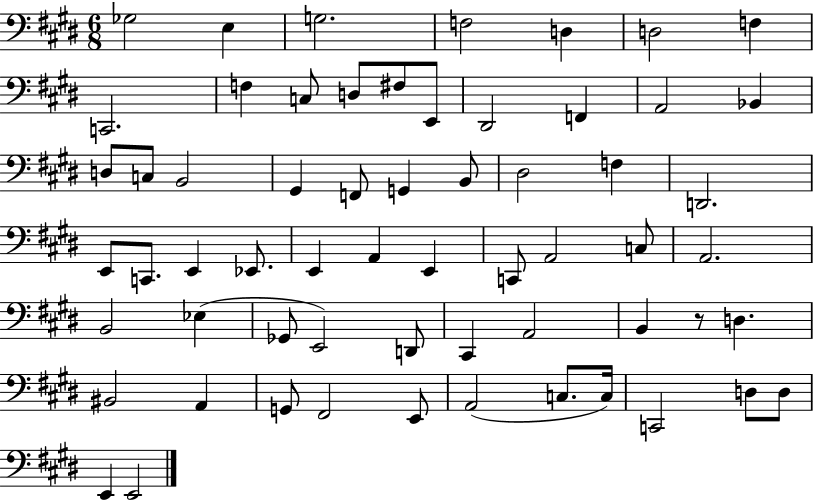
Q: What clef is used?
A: bass